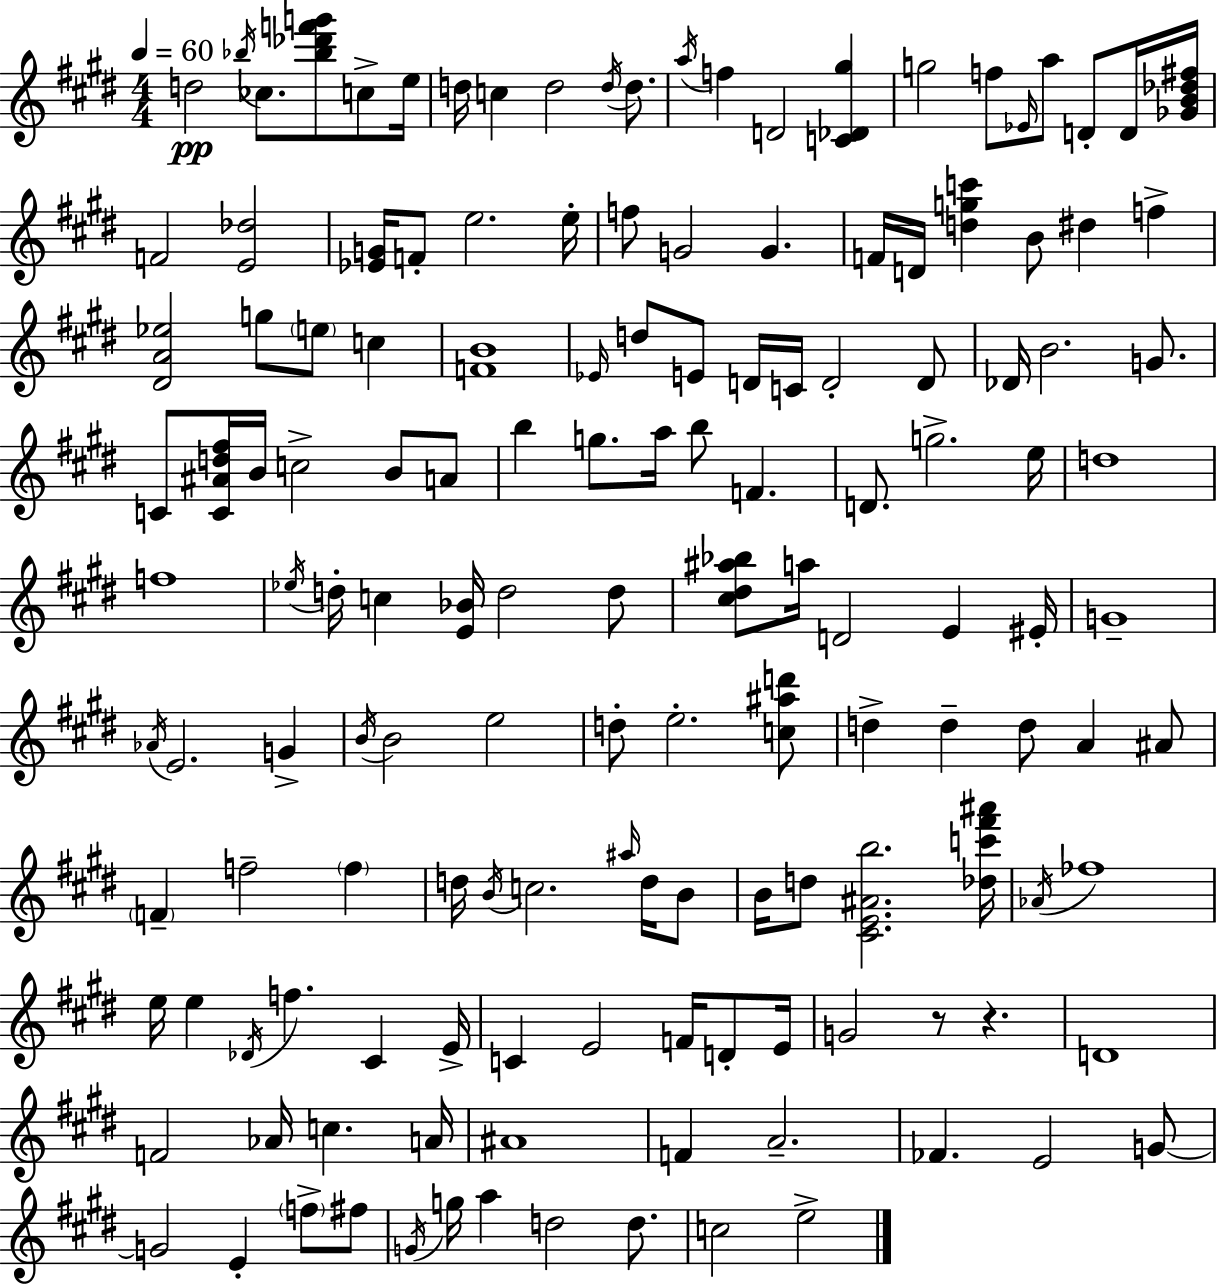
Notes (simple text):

D5/h {Bb5/s} Cb5/e. [Bb5,Db6,F6,G6]/e C5/e E5/s D5/s C5/q D5/h {D5/s} D5/e. {A5/s} F5/q D4/h [C4,Db4,G#5]/q G5/h F5/e {Eb4/s} A5/e D4/e D4/s [Gb4,B4,Db5,F#5]/s F4/h [E4,Db5]/h [Eb4,G4]/s F4/e E5/h. E5/s F5/e G4/h G4/q. F4/s D4/s [D5,G5,C6]/q B4/e D#5/q F5/q [D#4,A4,Eb5]/h G5/e E5/e C5/q [F4,B4]/w {Eb4/s} D5/e E4/e D4/s C4/s D4/h D4/e Db4/s B4/h. G4/e. C4/e [C4,A#4,D5,F#5]/s B4/s C5/h B4/e A4/e B5/q G5/e. A5/s B5/e F4/q. D4/e. G5/h. E5/s D5/w F5/w {Eb5/s} D5/s C5/q [E4,Bb4]/s D5/h D5/e [C#5,D#5,A#5,Bb5]/e A5/s D4/h E4/q E#4/s G4/w {Ab4/s} E4/h. G4/q {B4/s} B4/h E5/h D5/e E5/h. [C5,A#5,D6]/e D5/q D5/q D5/e A4/q A#4/e F4/q F5/h F5/q D5/s {B4/s} C5/h. {A#5/s} D5/s B4/e B4/s D5/e [C#4,E4,A#4,B5]/h. [Db5,C6,F#6,A#6]/s {Ab4/s} Fb5/w E5/s E5/q {Db4/s} F5/q. C#4/q E4/s C4/q E4/h F4/s D4/e E4/s G4/h R/e R/q. D4/w F4/h Ab4/s C5/q. A4/s A#4/w F4/q A4/h. Fb4/q. E4/h G4/e G4/h E4/q F5/e F#5/e {G4/s} G5/s A5/q D5/h D5/e. C5/h E5/h